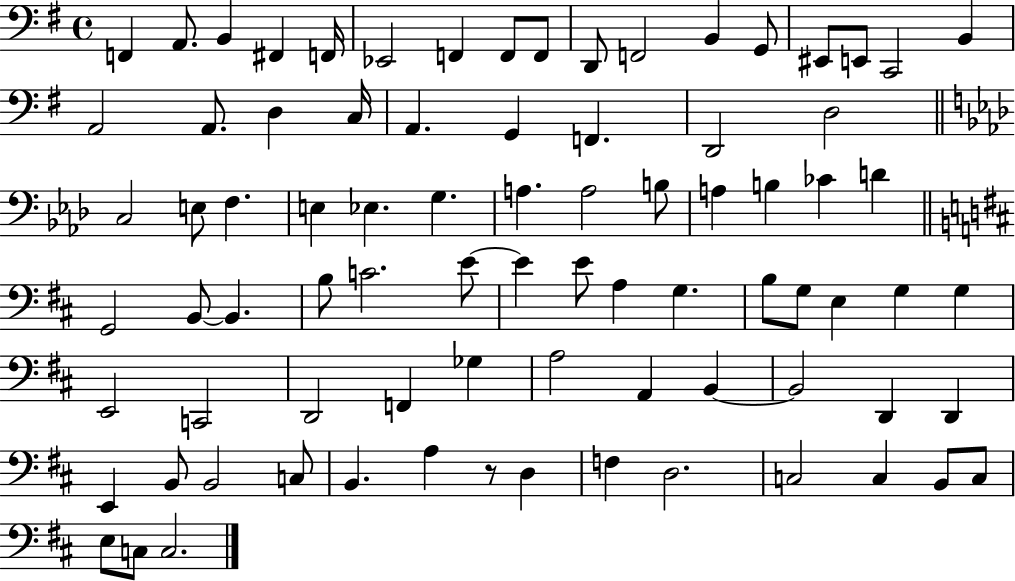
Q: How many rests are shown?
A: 1